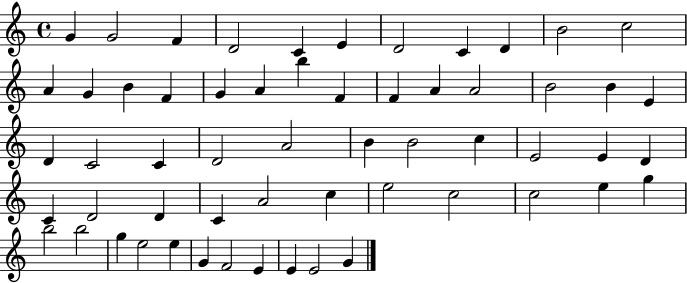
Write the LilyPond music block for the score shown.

{
  \clef treble
  \time 4/4
  \defaultTimeSignature
  \key c \major
  g'4 g'2 f'4 | d'2 c'4 e'4 | d'2 c'4 d'4 | b'2 c''2 | \break a'4 g'4 b'4 f'4 | g'4 a'4 b''4 f'4 | f'4 a'4 a'2 | b'2 b'4 e'4 | \break d'4 c'2 c'4 | d'2 a'2 | b'4 b'2 c''4 | e'2 e'4 d'4 | \break c'4 d'2 d'4 | c'4 a'2 c''4 | e''2 c''2 | c''2 e''4 g''4 | \break b''2 b''2 | g''4 e''2 e''4 | g'4 f'2 e'4 | e'4 e'2 g'4 | \break \bar "|."
}